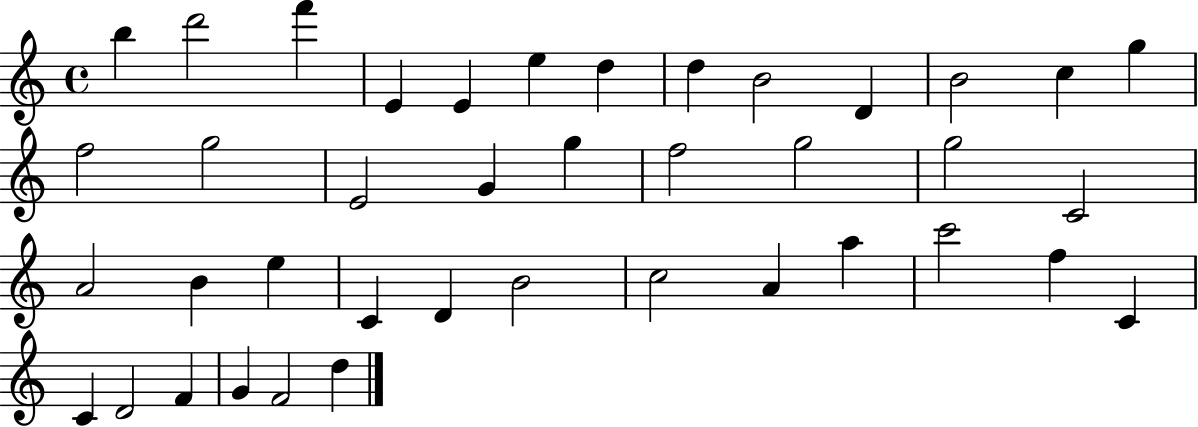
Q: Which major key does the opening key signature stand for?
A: C major